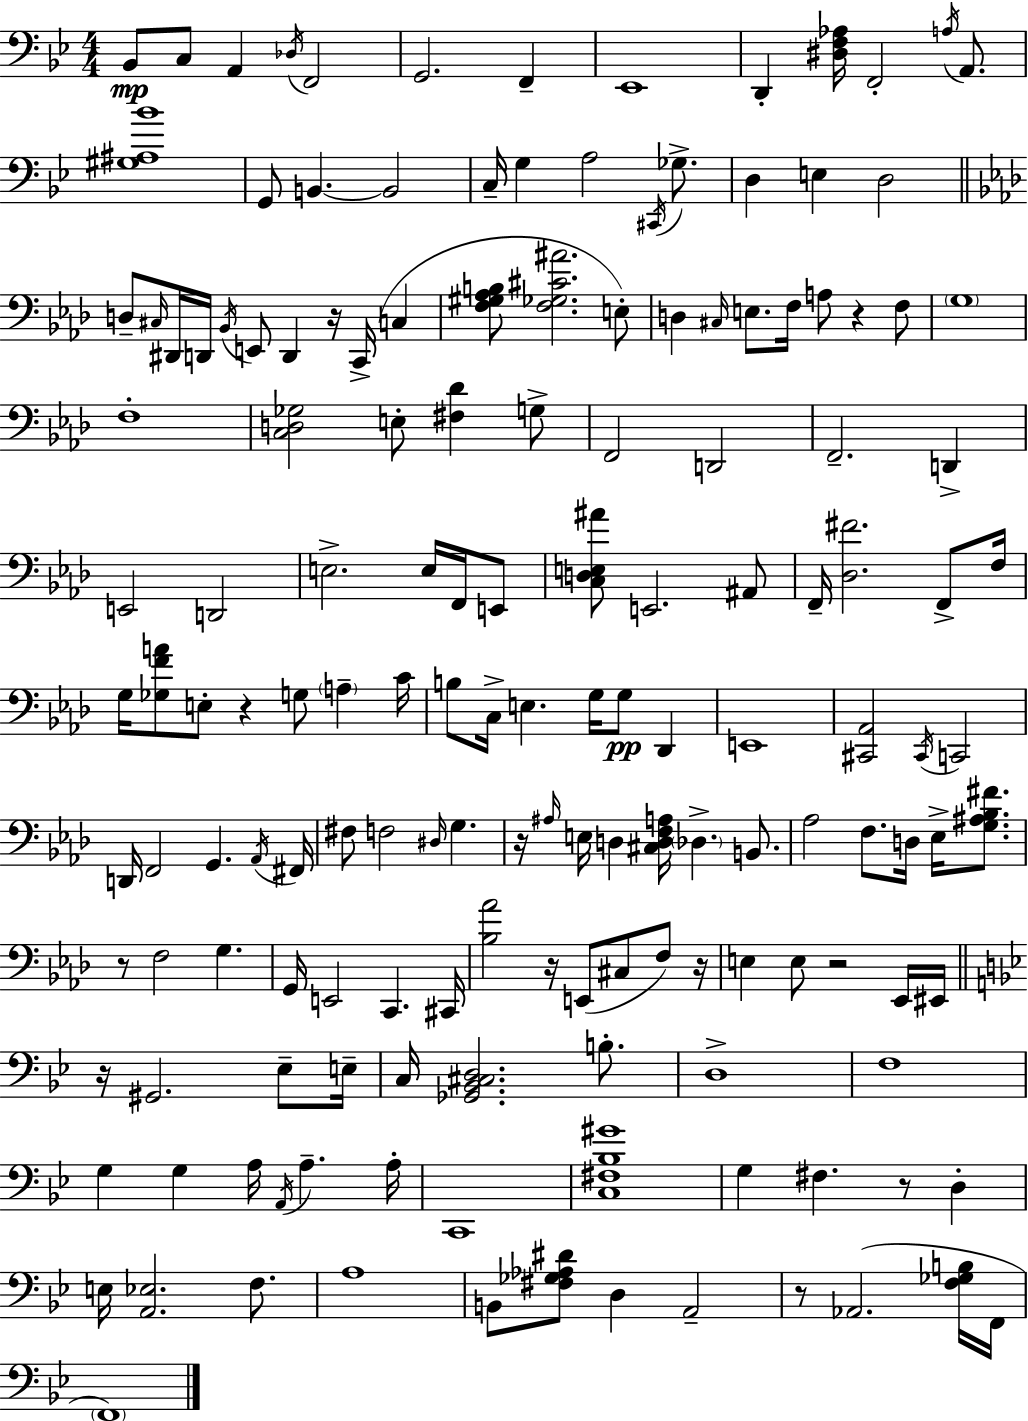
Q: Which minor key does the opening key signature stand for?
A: G minor